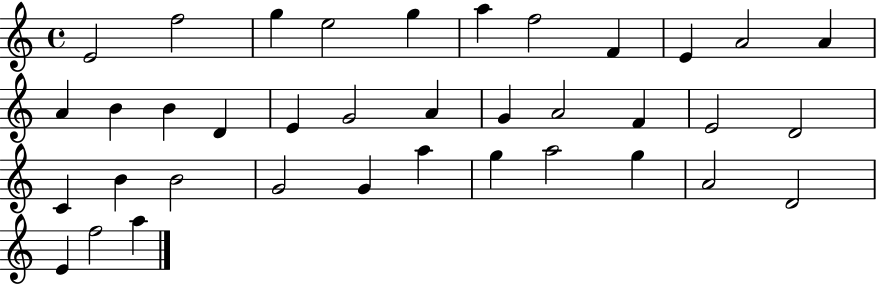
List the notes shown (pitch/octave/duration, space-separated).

E4/h F5/h G5/q E5/h G5/q A5/q F5/h F4/q E4/q A4/h A4/q A4/q B4/q B4/q D4/q E4/q G4/h A4/q G4/q A4/h F4/q E4/h D4/h C4/q B4/q B4/h G4/h G4/q A5/q G5/q A5/h G5/q A4/h D4/h E4/q F5/h A5/q